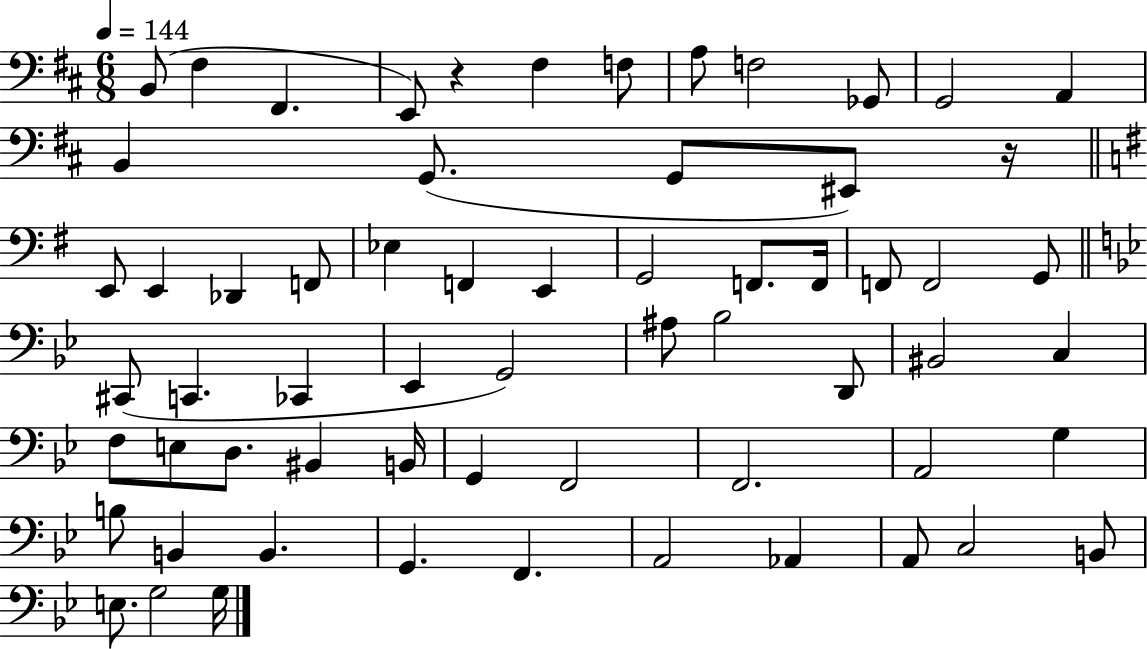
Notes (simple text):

B2/e F#3/q F#2/q. E2/e R/q F#3/q F3/e A3/e F3/h Gb2/e G2/h A2/q B2/q G2/e. G2/e E#2/e R/s E2/e E2/q Db2/q F2/e Eb3/q F2/q E2/q G2/h F2/e. F2/s F2/e F2/h G2/e C#2/e C2/q. Cb2/q Eb2/q G2/h A#3/e Bb3/h D2/e B#2/h C3/q F3/e E3/e D3/e. B#2/q B2/s G2/q F2/h F2/h. A2/h G3/q B3/e B2/q B2/q. G2/q. F2/q. A2/h Ab2/q A2/e C3/h B2/e E3/e. G3/h G3/s